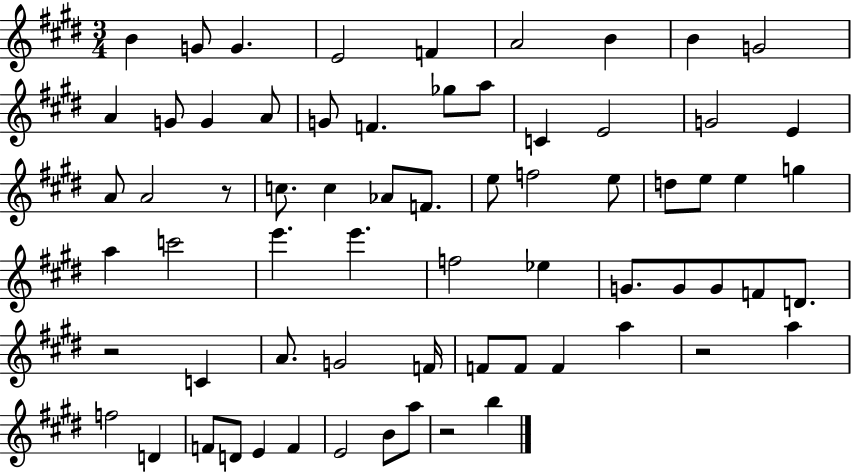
B4/q G4/e G4/q. E4/h F4/q A4/h B4/q B4/q G4/h A4/q G4/e G4/q A4/e G4/e F4/q. Gb5/e A5/e C4/q E4/h G4/h E4/q A4/e A4/h R/e C5/e. C5/q Ab4/e F4/e. E5/e F5/h E5/e D5/e E5/e E5/q G5/q A5/q C6/h E6/q. E6/q. F5/h Eb5/q G4/e. G4/e G4/e F4/e D4/e. R/h C4/q A4/e. G4/h F4/s F4/e F4/e F4/q A5/q R/h A5/q F5/h D4/q F4/e D4/e E4/q F4/q E4/h B4/e A5/e R/h B5/q